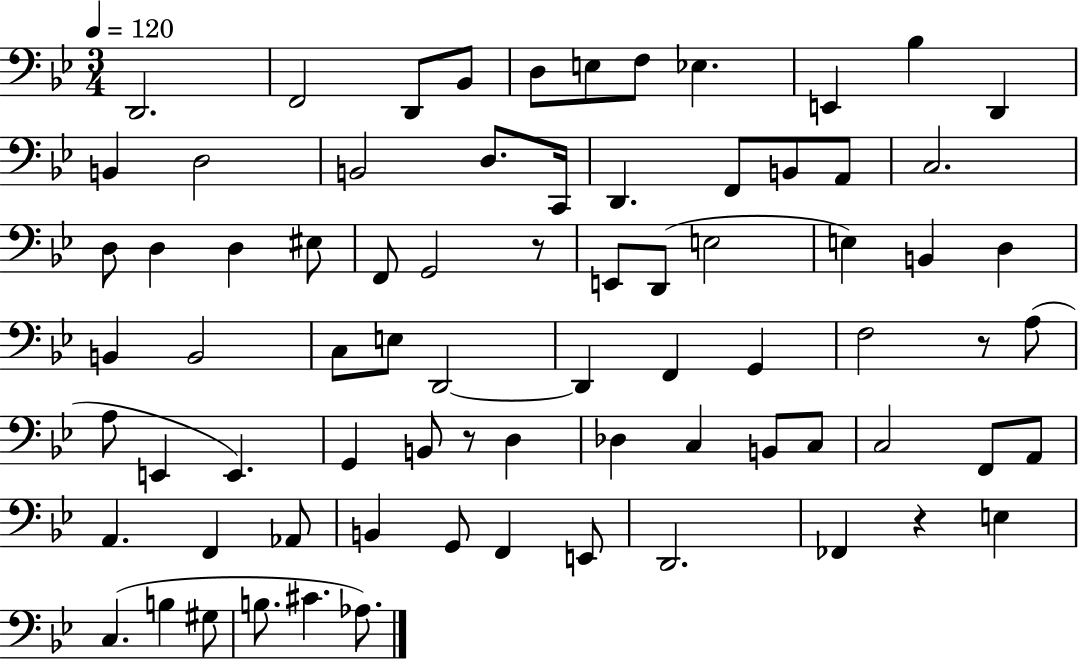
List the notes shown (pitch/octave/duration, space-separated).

D2/h. F2/h D2/e Bb2/e D3/e E3/e F3/e Eb3/q. E2/q Bb3/q D2/q B2/q D3/h B2/h D3/e. C2/s D2/q. F2/e B2/e A2/e C3/h. D3/e D3/q D3/q E#3/e F2/e G2/h R/e E2/e D2/e E3/h E3/q B2/q D3/q B2/q B2/h C3/e E3/e D2/h D2/q F2/q G2/q F3/h R/e A3/e A3/e E2/q E2/q. G2/q B2/e R/e D3/q Db3/q C3/q B2/e C3/e C3/h F2/e A2/e A2/q. F2/q Ab2/e B2/q G2/e F2/q E2/e D2/h. Fb2/q R/q E3/q C3/q. B3/q G#3/e B3/e. C#4/q. Ab3/e.